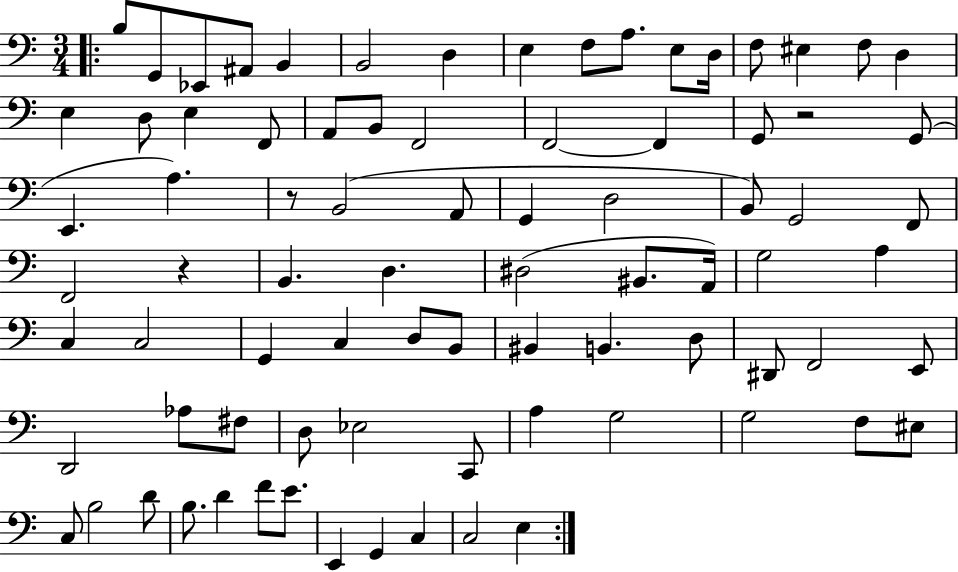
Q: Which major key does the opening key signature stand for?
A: C major